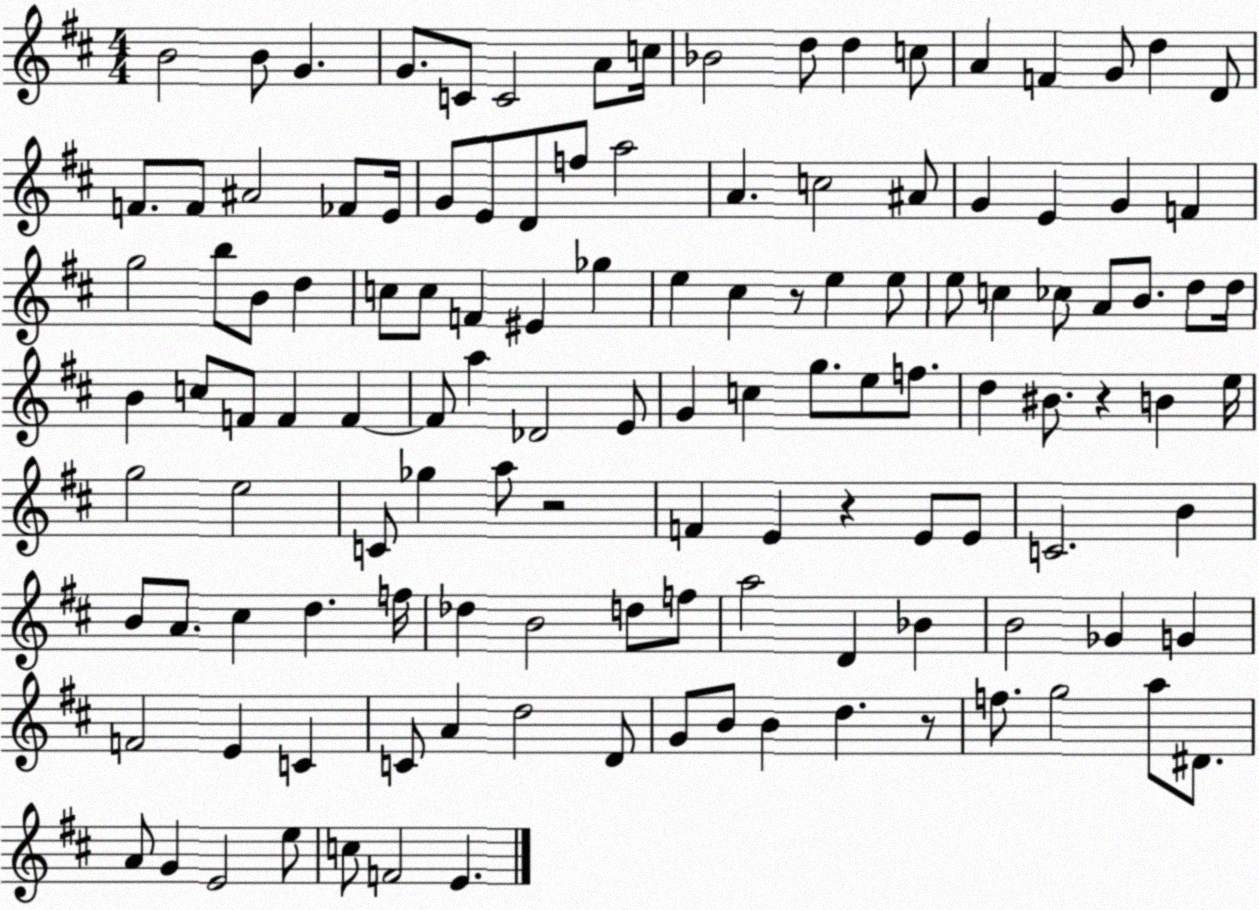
X:1
T:
M:4/4
L:1/8
K:D
B4 B G3 | G3/2 =C =C4 A =c/2 | _B4 d d2 =c | A2 =F2 G d2 D |
=F3/2 =F ^A4 _F E/2 | G E D =f a4 | A3 =c4 ^A | G2 E2 G2 =F2 |
g4 b B d2 | =c =c =F2 ^E2 _g2 | e2 c2 z e2 e | e =c2 _c A B3/2 d d/2 |
B2 =c =F =F2 =F2- | =F a2 _D4 E | G2 =c2 g3/2 e =f3/2 | d2 ^B3/2 z2 =B2 e/2 |
g4 e4 | =C _g2 a z4 | =F2 E2 z2 E E | =C6 B2 |
B A3/2 c2 d3 =f/2 | _d2 B4 =d =f | a4 D2 _B2 | B4 _G2 =G2 |
=F4 E2 =C2 | =C A2 d4 D | G B B2 d3 z | =f3/2 g4 a ^D3/2 |
A G2 E4 e | =c =F4 E3 |]